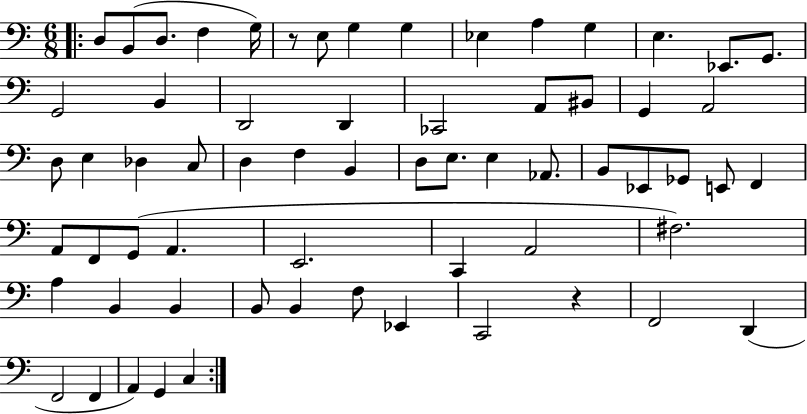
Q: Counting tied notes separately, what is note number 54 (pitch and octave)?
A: Eb2